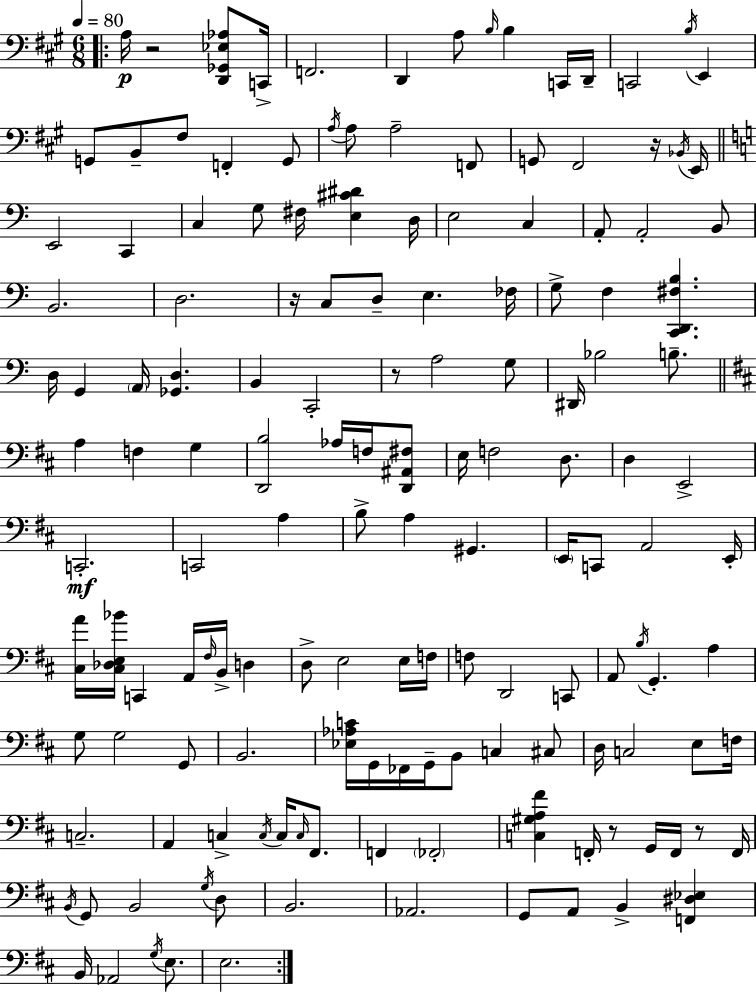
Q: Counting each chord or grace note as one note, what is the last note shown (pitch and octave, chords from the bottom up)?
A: E3